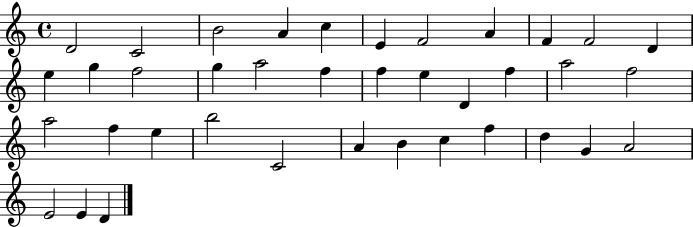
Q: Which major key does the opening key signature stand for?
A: C major